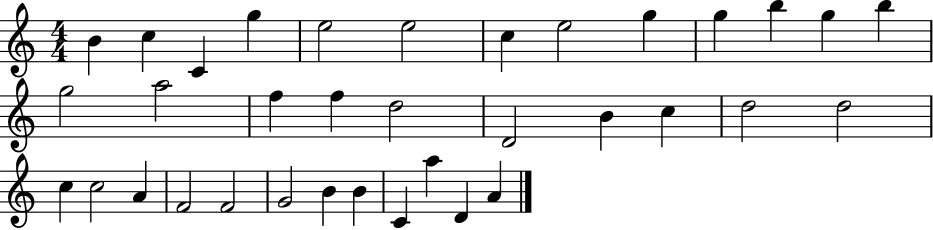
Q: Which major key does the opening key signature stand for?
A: C major